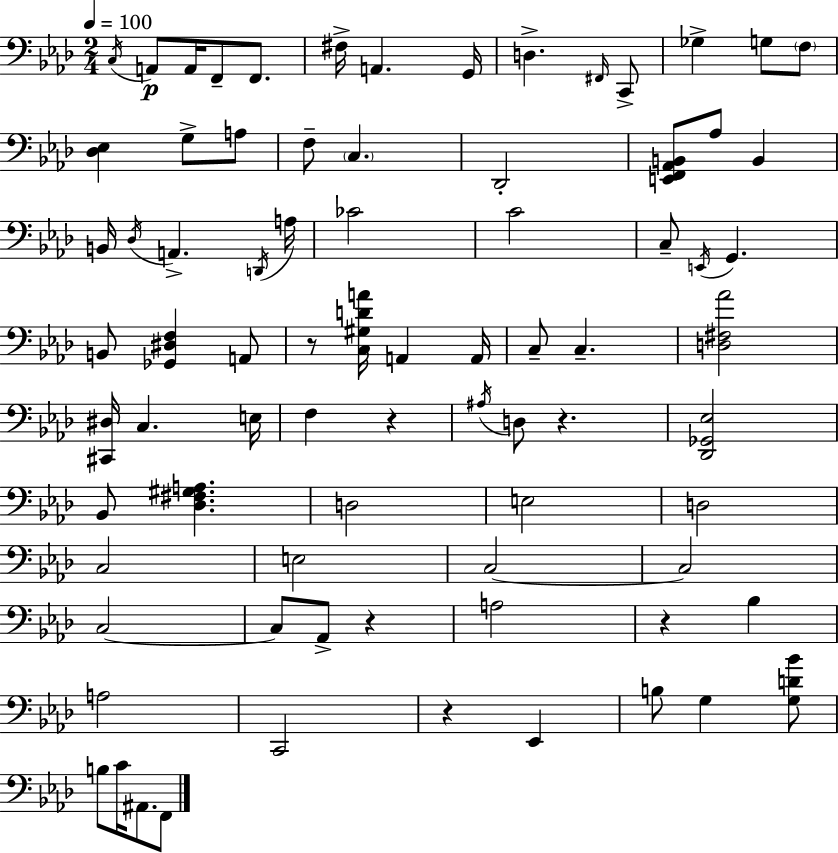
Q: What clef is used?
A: bass